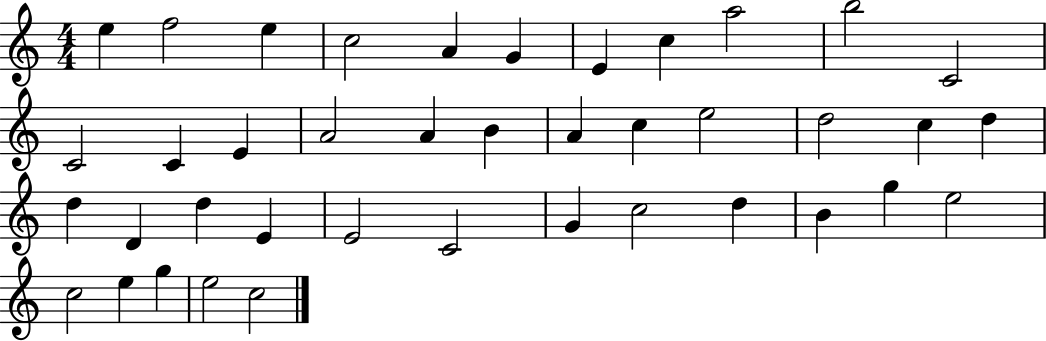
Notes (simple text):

E5/q F5/h E5/q C5/h A4/q G4/q E4/q C5/q A5/h B5/h C4/h C4/h C4/q E4/q A4/h A4/q B4/q A4/q C5/q E5/h D5/h C5/q D5/q D5/q D4/q D5/q E4/q E4/h C4/h G4/q C5/h D5/q B4/q G5/q E5/h C5/h E5/q G5/q E5/h C5/h